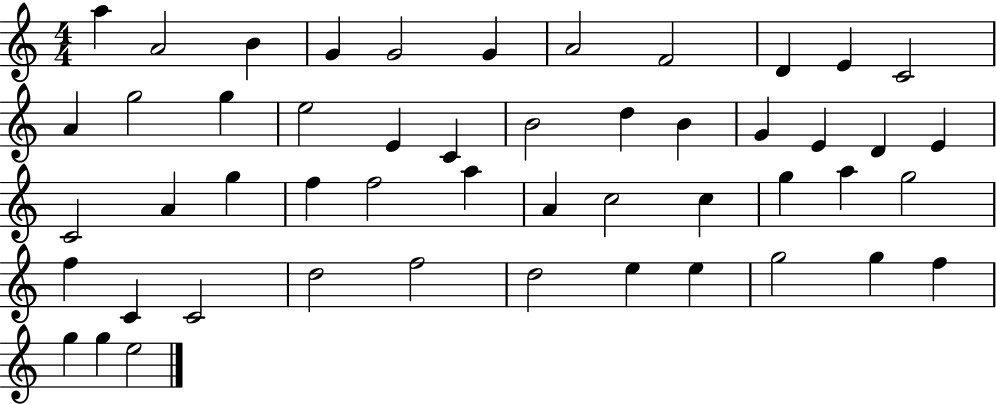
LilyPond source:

{
  \clef treble
  \numericTimeSignature
  \time 4/4
  \key c \major
  a''4 a'2 b'4 | g'4 g'2 g'4 | a'2 f'2 | d'4 e'4 c'2 | \break a'4 g''2 g''4 | e''2 e'4 c'4 | b'2 d''4 b'4 | g'4 e'4 d'4 e'4 | \break c'2 a'4 g''4 | f''4 f''2 a''4 | a'4 c''2 c''4 | g''4 a''4 g''2 | \break f''4 c'4 c'2 | d''2 f''2 | d''2 e''4 e''4 | g''2 g''4 f''4 | \break g''4 g''4 e''2 | \bar "|."
}